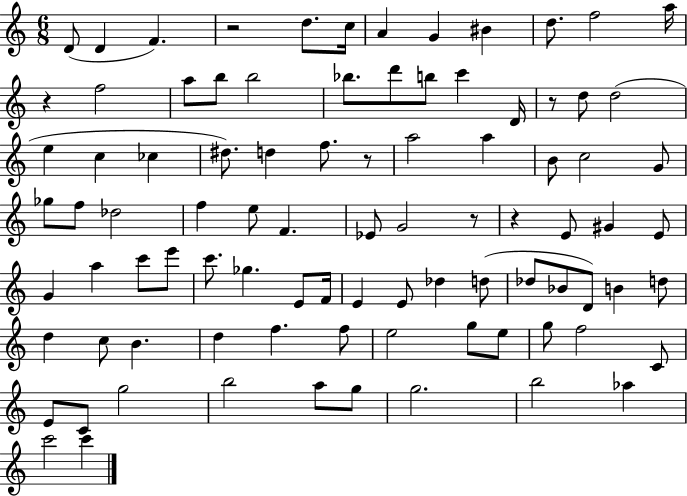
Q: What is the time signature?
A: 6/8